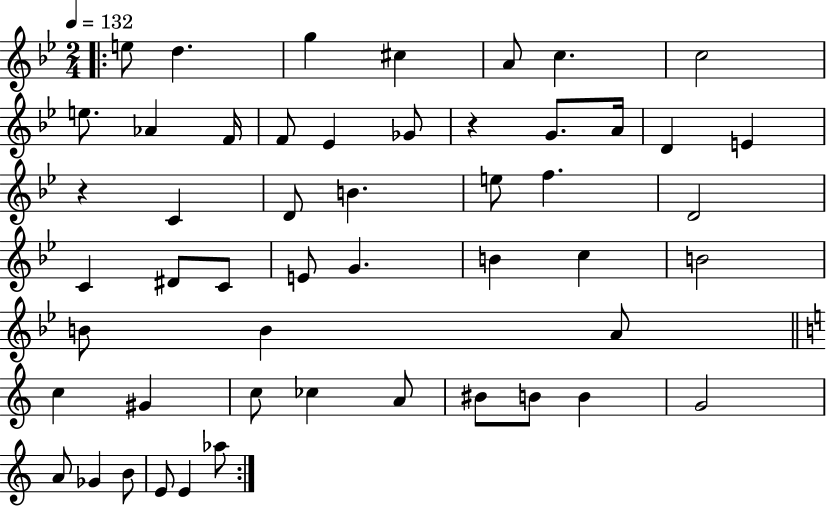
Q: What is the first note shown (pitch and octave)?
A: E5